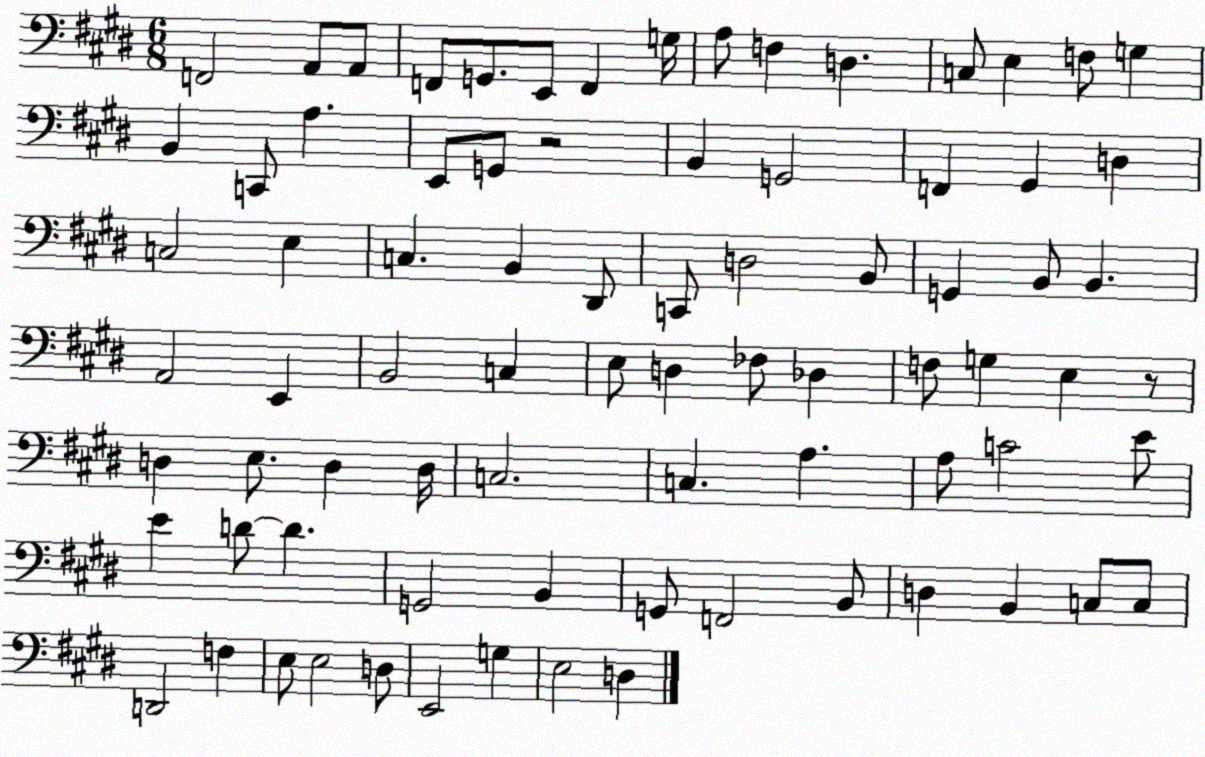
X:1
T:
M:6/8
L:1/8
K:E clef=bass
=F,,4 A,, A,, | =F,, =G,,3/2 E,, =F,,2 =G,/2 | A, =F,2 =D,3 | =C, E,2 =F, =G,2 |
B,,2 =C,, A,3 | E,, =G,, z4 | B,,2 =G,,4 | =F,,2 G,,2 =D,2 |
=C,4 E,2 | =C,3 B,,2 D,, | =C,, =D,4 B,, | =G,,2 B,, B,,3 |
A,,4 E,,2 | B,,4 =C,2 | E, =D,2 _F, _D,2 | =F, =G,2 E,2 z |
=D,2 E,3/2 =D,2 =D,/2 | =C,6 | =C,3 A,3 | A, =C4 E |
E2 =D- =D3 | =G,,4 B,,2 | =G,, =F,,4 B,, | =D,2 B,,2 =C, =C, |
=D,,4 =F,2 | E, E,4 =D, | E,,4 =G,2 | E,4 =D,2 |]